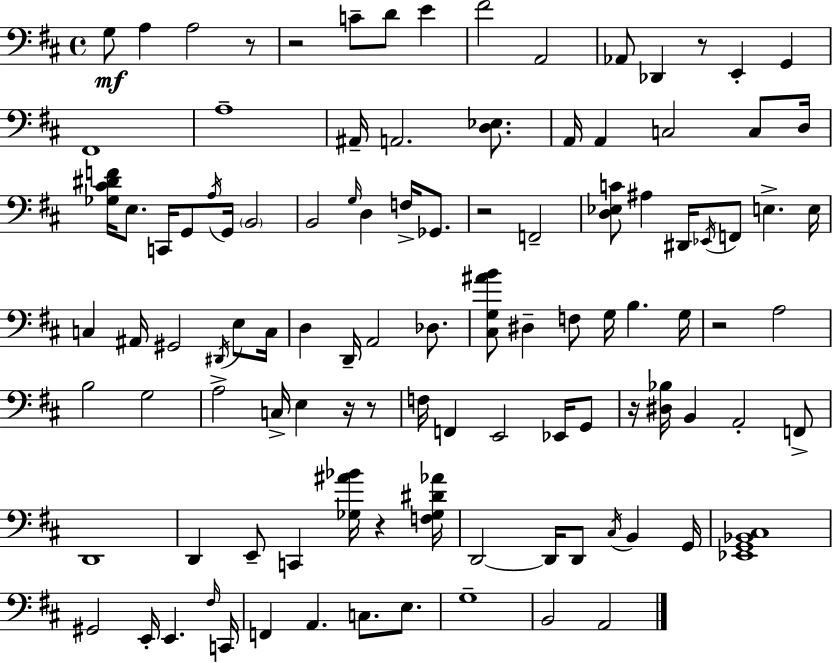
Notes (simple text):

G3/e A3/q A3/h R/e R/h C4/e D4/e E4/q F#4/h A2/h Ab2/e Db2/q R/e E2/q G2/q F#2/w A3/w A#2/s A2/h. [D3,Eb3]/e. A2/s A2/q C3/h C3/e D3/s [Gb3,C#4,D#4,F4]/s E3/e. C2/s G2/e {A3/s} G2/s B2/h B2/h {G3/s} D3/q F3/s Gb2/e. R/h F2/h [D3,Eb3,C4]/e A#3/q D#2/s {Eb2/s} F2/e E3/q. E3/s C3/q A#2/s G#2/h {D#2/s} E3/e C3/s D3/q D2/s A2/h Db3/e. [C#3,G3,A#4,B4]/e D#3/q F3/e G3/s B3/q. G3/s R/h A3/h B3/h G3/h A3/h C3/s E3/q R/s R/e F3/s F2/q E2/h Eb2/s G2/e R/s [D#3,Bb3]/s B2/q A2/h F2/e D2/w D2/q E2/e C2/q [Gb3,A#4,Bb4]/s R/q [F3,Gb3,D#4,Ab4]/s D2/h D2/s D2/e {C#3/s} B2/q G2/s [Eb2,G2,Bb2,C#3]/w G#2/h E2/s E2/q. {F#3/s} C2/s F2/q A2/q. C3/e. E3/e. G3/w B2/h A2/h